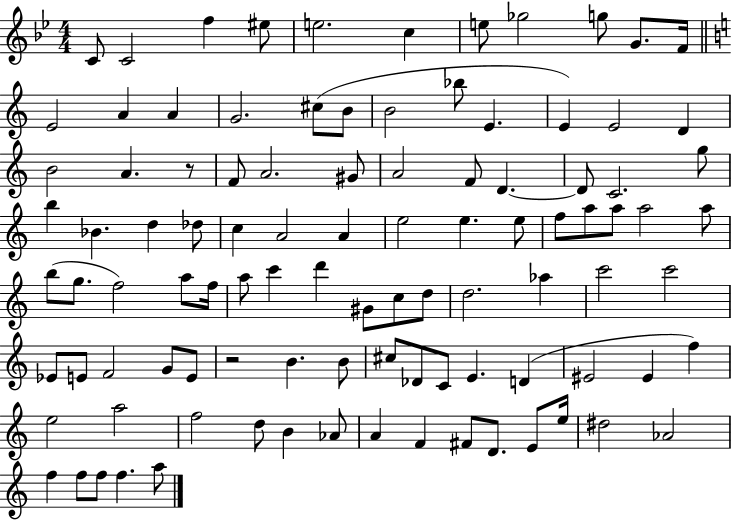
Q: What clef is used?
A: treble